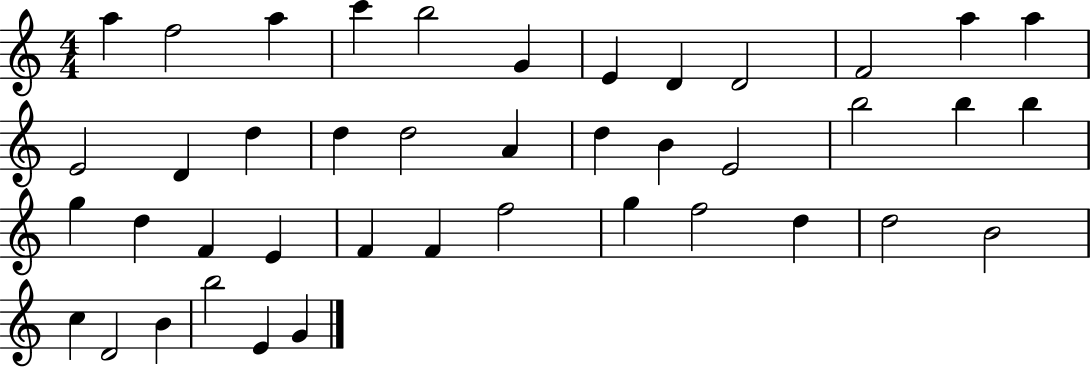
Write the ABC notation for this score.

X:1
T:
M:4/4
L:1/8
K:C
a2 f4 a2 | c'2 b4 G2 | E2 D2 D4 | F4 a2 a2 |
E4 D2 d2 | d2 d4 A2 | d2 B2 E4 | b4 b2 b2 |
g2 d2 F2 E2 | F2 F2 f4 | g2 f4 d2 | d4 B4 |
c2 D4 B2 | b4 E2 G2 |]